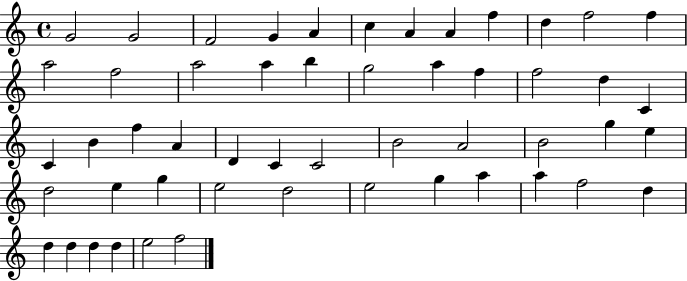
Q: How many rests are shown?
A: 0